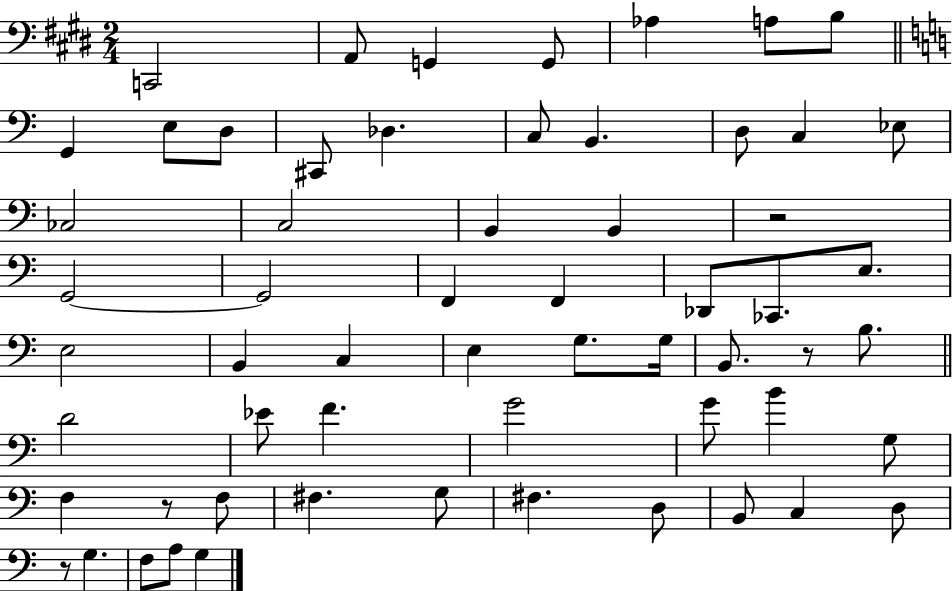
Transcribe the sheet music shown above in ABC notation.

X:1
T:
M:2/4
L:1/8
K:E clef=bass
=C,,4 | A,, =G,,2 =G,, | _A,2 =A, B, ||
K:C clef=bass
G,,2 E, D, | ^C,, _D,3 | C, B,,3 | D, C,2 _E, |
_C,4 | C,4 | B,,2 B,,2 | z4 |
G,,4- | G,,4 | F,,2 F,,2 | _D,, _C,,3/2 E,3/2 |
E,4 | B,,2 C,2 | E,2 G,3/2 G,/2 | B,,3/2 z B,3/2 ||
K:Am clef=bass
D4 | _E F3 | G4 | G B2 G, |
F,2 z F, | ^F,3 G, | ^F,3 D, | B,, C,2 D, |
z G,3 | F, A, G,2 |]